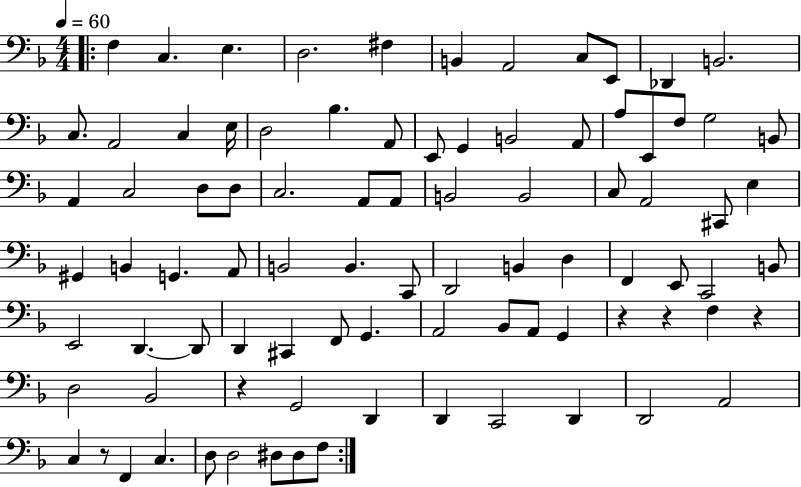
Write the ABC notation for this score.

X:1
T:
M:4/4
L:1/8
Q:1/4=60
K:F clef=bass
|: F,2 C,3 E,3 | D,6 ^F,2 | =B,,2 A,,4 C, E,, | _D,,2 =B,,6 |
C,3/2 A,,4 C,2 E,/2 | D,4 B,3 A,, | E,, G,,2 =B,,4 A,, | A, E,, F, G,4 =B,, |
A,,2 C,4 D, D, | C,6 A,, A,, | =B,,4 =B,,4 | C, A,,4 ^C,, E,2 |
^G,,2 =B,,2 =G,,3 A,, | =B,,4 =B,,3 C,, | D,,4 =B,,2 D,2 | F,,2 E,, C,,4 =B,, |
E,,4 D,,3- D,, | D,,2 ^C,,2 F,, G,,3 | A,,4 B,, A,, G,,2 | z2 z2 F,2 z2 |
D,4 B,,4 | z2 G,,4 D,,2 | D,,2 C,,4 D,,2 | D,,4 A,,4 |
C,2 z F,,2 C,3 | D, D,4 ^D, ^D, F, :|